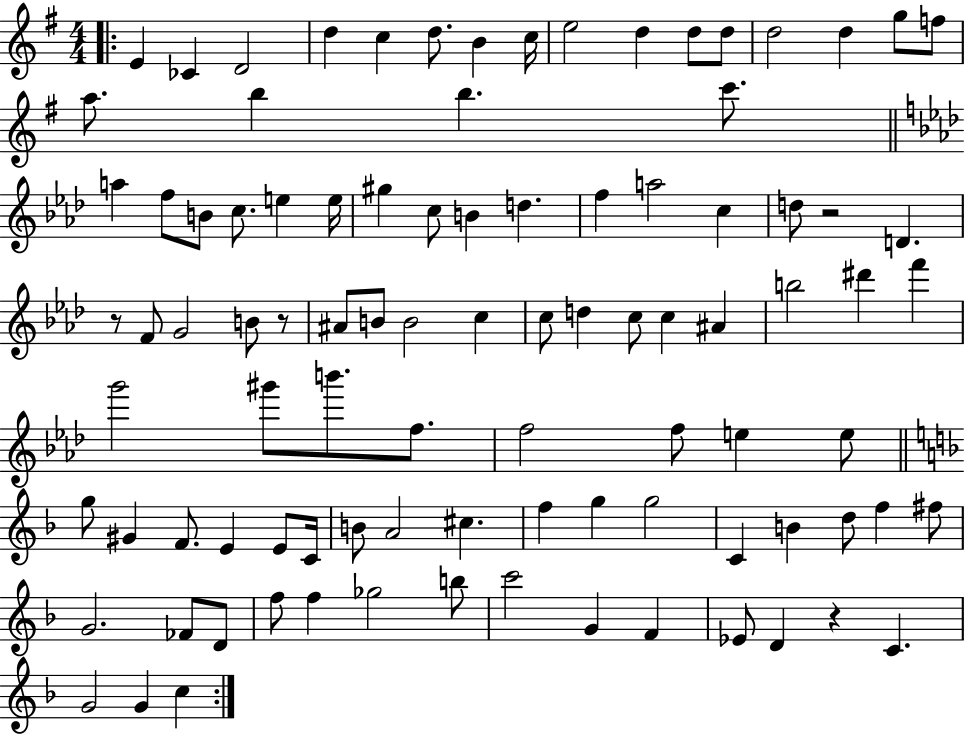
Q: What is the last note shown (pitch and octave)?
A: C5